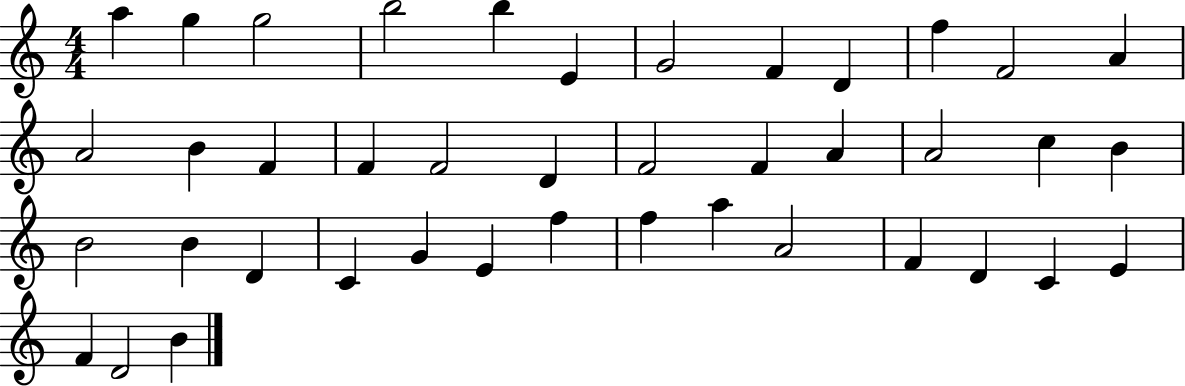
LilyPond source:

{
  \clef treble
  \numericTimeSignature
  \time 4/4
  \key c \major
  a''4 g''4 g''2 | b''2 b''4 e'4 | g'2 f'4 d'4 | f''4 f'2 a'4 | \break a'2 b'4 f'4 | f'4 f'2 d'4 | f'2 f'4 a'4 | a'2 c''4 b'4 | \break b'2 b'4 d'4 | c'4 g'4 e'4 f''4 | f''4 a''4 a'2 | f'4 d'4 c'4 e'4 | \break f'4 d'2 b'4 | \bar "|."
}